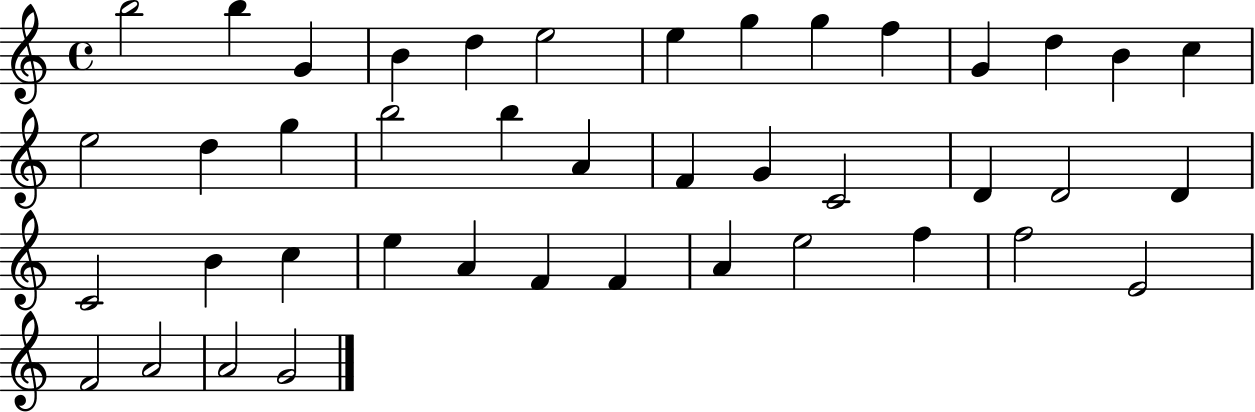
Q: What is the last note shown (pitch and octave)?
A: G4